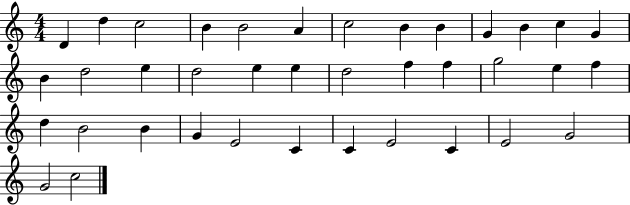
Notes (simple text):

D4/q D5/q C5/h B4/q B4/h A4/q C5/h B4/q B4/q G4/q B4/q C5/q G4/q B4/q D5/h E5/q D5/h E5/q E5/q D5/h F5/q F5/q G5/h E5/q F5/q D5/q B4/h B4/q G4/q E4/h C4/q C4/q E4/h C4/q E4/h G4/h G4/h C5/h